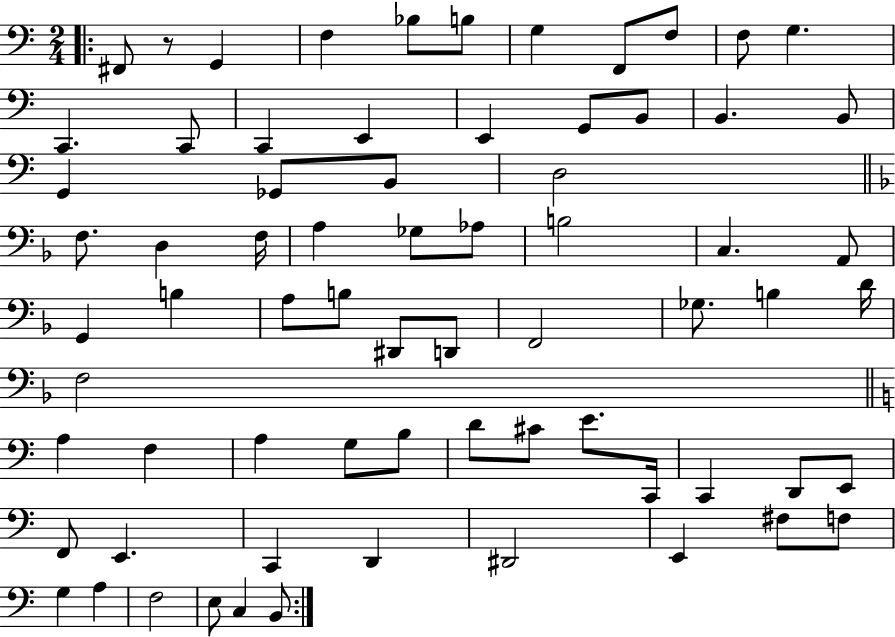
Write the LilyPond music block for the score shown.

{
  \clef bass
  \numericTimeSignature
  \time 2/4
  \key c \major
  \repeat volta 2 { \bar ".|:" fis,8 r8 g,4 | f4 bes8 b8 | g4 f,8 f8 | f8 g4. | \break c,4. c,8 | c,4 e,4 | e,4 g,8 b,8 | b,4. b,8 | \break g,4 ges,8 b,8 | d2 | \bar "||" \break \key d \minor f8. d4 f16 | a4 ges8 aes8 | b2 | c4. a,8 | \break g,4 b4 | a8 b8 dis,8 d,8 | f,2 | ges8. b4 d'16 | \break f2 | \bar "||" \break \key a \minor a4 f4 | a4 g8 b8 | d'8 cis'8 e'8. c,16 | c,4 d,8 e,8 | \break f,8 e,4. | c,4 d,4 | dis,2 | e,4 fis8 f8 | \break g4 a4 | f2 | e8 c4 b,8 | }
}